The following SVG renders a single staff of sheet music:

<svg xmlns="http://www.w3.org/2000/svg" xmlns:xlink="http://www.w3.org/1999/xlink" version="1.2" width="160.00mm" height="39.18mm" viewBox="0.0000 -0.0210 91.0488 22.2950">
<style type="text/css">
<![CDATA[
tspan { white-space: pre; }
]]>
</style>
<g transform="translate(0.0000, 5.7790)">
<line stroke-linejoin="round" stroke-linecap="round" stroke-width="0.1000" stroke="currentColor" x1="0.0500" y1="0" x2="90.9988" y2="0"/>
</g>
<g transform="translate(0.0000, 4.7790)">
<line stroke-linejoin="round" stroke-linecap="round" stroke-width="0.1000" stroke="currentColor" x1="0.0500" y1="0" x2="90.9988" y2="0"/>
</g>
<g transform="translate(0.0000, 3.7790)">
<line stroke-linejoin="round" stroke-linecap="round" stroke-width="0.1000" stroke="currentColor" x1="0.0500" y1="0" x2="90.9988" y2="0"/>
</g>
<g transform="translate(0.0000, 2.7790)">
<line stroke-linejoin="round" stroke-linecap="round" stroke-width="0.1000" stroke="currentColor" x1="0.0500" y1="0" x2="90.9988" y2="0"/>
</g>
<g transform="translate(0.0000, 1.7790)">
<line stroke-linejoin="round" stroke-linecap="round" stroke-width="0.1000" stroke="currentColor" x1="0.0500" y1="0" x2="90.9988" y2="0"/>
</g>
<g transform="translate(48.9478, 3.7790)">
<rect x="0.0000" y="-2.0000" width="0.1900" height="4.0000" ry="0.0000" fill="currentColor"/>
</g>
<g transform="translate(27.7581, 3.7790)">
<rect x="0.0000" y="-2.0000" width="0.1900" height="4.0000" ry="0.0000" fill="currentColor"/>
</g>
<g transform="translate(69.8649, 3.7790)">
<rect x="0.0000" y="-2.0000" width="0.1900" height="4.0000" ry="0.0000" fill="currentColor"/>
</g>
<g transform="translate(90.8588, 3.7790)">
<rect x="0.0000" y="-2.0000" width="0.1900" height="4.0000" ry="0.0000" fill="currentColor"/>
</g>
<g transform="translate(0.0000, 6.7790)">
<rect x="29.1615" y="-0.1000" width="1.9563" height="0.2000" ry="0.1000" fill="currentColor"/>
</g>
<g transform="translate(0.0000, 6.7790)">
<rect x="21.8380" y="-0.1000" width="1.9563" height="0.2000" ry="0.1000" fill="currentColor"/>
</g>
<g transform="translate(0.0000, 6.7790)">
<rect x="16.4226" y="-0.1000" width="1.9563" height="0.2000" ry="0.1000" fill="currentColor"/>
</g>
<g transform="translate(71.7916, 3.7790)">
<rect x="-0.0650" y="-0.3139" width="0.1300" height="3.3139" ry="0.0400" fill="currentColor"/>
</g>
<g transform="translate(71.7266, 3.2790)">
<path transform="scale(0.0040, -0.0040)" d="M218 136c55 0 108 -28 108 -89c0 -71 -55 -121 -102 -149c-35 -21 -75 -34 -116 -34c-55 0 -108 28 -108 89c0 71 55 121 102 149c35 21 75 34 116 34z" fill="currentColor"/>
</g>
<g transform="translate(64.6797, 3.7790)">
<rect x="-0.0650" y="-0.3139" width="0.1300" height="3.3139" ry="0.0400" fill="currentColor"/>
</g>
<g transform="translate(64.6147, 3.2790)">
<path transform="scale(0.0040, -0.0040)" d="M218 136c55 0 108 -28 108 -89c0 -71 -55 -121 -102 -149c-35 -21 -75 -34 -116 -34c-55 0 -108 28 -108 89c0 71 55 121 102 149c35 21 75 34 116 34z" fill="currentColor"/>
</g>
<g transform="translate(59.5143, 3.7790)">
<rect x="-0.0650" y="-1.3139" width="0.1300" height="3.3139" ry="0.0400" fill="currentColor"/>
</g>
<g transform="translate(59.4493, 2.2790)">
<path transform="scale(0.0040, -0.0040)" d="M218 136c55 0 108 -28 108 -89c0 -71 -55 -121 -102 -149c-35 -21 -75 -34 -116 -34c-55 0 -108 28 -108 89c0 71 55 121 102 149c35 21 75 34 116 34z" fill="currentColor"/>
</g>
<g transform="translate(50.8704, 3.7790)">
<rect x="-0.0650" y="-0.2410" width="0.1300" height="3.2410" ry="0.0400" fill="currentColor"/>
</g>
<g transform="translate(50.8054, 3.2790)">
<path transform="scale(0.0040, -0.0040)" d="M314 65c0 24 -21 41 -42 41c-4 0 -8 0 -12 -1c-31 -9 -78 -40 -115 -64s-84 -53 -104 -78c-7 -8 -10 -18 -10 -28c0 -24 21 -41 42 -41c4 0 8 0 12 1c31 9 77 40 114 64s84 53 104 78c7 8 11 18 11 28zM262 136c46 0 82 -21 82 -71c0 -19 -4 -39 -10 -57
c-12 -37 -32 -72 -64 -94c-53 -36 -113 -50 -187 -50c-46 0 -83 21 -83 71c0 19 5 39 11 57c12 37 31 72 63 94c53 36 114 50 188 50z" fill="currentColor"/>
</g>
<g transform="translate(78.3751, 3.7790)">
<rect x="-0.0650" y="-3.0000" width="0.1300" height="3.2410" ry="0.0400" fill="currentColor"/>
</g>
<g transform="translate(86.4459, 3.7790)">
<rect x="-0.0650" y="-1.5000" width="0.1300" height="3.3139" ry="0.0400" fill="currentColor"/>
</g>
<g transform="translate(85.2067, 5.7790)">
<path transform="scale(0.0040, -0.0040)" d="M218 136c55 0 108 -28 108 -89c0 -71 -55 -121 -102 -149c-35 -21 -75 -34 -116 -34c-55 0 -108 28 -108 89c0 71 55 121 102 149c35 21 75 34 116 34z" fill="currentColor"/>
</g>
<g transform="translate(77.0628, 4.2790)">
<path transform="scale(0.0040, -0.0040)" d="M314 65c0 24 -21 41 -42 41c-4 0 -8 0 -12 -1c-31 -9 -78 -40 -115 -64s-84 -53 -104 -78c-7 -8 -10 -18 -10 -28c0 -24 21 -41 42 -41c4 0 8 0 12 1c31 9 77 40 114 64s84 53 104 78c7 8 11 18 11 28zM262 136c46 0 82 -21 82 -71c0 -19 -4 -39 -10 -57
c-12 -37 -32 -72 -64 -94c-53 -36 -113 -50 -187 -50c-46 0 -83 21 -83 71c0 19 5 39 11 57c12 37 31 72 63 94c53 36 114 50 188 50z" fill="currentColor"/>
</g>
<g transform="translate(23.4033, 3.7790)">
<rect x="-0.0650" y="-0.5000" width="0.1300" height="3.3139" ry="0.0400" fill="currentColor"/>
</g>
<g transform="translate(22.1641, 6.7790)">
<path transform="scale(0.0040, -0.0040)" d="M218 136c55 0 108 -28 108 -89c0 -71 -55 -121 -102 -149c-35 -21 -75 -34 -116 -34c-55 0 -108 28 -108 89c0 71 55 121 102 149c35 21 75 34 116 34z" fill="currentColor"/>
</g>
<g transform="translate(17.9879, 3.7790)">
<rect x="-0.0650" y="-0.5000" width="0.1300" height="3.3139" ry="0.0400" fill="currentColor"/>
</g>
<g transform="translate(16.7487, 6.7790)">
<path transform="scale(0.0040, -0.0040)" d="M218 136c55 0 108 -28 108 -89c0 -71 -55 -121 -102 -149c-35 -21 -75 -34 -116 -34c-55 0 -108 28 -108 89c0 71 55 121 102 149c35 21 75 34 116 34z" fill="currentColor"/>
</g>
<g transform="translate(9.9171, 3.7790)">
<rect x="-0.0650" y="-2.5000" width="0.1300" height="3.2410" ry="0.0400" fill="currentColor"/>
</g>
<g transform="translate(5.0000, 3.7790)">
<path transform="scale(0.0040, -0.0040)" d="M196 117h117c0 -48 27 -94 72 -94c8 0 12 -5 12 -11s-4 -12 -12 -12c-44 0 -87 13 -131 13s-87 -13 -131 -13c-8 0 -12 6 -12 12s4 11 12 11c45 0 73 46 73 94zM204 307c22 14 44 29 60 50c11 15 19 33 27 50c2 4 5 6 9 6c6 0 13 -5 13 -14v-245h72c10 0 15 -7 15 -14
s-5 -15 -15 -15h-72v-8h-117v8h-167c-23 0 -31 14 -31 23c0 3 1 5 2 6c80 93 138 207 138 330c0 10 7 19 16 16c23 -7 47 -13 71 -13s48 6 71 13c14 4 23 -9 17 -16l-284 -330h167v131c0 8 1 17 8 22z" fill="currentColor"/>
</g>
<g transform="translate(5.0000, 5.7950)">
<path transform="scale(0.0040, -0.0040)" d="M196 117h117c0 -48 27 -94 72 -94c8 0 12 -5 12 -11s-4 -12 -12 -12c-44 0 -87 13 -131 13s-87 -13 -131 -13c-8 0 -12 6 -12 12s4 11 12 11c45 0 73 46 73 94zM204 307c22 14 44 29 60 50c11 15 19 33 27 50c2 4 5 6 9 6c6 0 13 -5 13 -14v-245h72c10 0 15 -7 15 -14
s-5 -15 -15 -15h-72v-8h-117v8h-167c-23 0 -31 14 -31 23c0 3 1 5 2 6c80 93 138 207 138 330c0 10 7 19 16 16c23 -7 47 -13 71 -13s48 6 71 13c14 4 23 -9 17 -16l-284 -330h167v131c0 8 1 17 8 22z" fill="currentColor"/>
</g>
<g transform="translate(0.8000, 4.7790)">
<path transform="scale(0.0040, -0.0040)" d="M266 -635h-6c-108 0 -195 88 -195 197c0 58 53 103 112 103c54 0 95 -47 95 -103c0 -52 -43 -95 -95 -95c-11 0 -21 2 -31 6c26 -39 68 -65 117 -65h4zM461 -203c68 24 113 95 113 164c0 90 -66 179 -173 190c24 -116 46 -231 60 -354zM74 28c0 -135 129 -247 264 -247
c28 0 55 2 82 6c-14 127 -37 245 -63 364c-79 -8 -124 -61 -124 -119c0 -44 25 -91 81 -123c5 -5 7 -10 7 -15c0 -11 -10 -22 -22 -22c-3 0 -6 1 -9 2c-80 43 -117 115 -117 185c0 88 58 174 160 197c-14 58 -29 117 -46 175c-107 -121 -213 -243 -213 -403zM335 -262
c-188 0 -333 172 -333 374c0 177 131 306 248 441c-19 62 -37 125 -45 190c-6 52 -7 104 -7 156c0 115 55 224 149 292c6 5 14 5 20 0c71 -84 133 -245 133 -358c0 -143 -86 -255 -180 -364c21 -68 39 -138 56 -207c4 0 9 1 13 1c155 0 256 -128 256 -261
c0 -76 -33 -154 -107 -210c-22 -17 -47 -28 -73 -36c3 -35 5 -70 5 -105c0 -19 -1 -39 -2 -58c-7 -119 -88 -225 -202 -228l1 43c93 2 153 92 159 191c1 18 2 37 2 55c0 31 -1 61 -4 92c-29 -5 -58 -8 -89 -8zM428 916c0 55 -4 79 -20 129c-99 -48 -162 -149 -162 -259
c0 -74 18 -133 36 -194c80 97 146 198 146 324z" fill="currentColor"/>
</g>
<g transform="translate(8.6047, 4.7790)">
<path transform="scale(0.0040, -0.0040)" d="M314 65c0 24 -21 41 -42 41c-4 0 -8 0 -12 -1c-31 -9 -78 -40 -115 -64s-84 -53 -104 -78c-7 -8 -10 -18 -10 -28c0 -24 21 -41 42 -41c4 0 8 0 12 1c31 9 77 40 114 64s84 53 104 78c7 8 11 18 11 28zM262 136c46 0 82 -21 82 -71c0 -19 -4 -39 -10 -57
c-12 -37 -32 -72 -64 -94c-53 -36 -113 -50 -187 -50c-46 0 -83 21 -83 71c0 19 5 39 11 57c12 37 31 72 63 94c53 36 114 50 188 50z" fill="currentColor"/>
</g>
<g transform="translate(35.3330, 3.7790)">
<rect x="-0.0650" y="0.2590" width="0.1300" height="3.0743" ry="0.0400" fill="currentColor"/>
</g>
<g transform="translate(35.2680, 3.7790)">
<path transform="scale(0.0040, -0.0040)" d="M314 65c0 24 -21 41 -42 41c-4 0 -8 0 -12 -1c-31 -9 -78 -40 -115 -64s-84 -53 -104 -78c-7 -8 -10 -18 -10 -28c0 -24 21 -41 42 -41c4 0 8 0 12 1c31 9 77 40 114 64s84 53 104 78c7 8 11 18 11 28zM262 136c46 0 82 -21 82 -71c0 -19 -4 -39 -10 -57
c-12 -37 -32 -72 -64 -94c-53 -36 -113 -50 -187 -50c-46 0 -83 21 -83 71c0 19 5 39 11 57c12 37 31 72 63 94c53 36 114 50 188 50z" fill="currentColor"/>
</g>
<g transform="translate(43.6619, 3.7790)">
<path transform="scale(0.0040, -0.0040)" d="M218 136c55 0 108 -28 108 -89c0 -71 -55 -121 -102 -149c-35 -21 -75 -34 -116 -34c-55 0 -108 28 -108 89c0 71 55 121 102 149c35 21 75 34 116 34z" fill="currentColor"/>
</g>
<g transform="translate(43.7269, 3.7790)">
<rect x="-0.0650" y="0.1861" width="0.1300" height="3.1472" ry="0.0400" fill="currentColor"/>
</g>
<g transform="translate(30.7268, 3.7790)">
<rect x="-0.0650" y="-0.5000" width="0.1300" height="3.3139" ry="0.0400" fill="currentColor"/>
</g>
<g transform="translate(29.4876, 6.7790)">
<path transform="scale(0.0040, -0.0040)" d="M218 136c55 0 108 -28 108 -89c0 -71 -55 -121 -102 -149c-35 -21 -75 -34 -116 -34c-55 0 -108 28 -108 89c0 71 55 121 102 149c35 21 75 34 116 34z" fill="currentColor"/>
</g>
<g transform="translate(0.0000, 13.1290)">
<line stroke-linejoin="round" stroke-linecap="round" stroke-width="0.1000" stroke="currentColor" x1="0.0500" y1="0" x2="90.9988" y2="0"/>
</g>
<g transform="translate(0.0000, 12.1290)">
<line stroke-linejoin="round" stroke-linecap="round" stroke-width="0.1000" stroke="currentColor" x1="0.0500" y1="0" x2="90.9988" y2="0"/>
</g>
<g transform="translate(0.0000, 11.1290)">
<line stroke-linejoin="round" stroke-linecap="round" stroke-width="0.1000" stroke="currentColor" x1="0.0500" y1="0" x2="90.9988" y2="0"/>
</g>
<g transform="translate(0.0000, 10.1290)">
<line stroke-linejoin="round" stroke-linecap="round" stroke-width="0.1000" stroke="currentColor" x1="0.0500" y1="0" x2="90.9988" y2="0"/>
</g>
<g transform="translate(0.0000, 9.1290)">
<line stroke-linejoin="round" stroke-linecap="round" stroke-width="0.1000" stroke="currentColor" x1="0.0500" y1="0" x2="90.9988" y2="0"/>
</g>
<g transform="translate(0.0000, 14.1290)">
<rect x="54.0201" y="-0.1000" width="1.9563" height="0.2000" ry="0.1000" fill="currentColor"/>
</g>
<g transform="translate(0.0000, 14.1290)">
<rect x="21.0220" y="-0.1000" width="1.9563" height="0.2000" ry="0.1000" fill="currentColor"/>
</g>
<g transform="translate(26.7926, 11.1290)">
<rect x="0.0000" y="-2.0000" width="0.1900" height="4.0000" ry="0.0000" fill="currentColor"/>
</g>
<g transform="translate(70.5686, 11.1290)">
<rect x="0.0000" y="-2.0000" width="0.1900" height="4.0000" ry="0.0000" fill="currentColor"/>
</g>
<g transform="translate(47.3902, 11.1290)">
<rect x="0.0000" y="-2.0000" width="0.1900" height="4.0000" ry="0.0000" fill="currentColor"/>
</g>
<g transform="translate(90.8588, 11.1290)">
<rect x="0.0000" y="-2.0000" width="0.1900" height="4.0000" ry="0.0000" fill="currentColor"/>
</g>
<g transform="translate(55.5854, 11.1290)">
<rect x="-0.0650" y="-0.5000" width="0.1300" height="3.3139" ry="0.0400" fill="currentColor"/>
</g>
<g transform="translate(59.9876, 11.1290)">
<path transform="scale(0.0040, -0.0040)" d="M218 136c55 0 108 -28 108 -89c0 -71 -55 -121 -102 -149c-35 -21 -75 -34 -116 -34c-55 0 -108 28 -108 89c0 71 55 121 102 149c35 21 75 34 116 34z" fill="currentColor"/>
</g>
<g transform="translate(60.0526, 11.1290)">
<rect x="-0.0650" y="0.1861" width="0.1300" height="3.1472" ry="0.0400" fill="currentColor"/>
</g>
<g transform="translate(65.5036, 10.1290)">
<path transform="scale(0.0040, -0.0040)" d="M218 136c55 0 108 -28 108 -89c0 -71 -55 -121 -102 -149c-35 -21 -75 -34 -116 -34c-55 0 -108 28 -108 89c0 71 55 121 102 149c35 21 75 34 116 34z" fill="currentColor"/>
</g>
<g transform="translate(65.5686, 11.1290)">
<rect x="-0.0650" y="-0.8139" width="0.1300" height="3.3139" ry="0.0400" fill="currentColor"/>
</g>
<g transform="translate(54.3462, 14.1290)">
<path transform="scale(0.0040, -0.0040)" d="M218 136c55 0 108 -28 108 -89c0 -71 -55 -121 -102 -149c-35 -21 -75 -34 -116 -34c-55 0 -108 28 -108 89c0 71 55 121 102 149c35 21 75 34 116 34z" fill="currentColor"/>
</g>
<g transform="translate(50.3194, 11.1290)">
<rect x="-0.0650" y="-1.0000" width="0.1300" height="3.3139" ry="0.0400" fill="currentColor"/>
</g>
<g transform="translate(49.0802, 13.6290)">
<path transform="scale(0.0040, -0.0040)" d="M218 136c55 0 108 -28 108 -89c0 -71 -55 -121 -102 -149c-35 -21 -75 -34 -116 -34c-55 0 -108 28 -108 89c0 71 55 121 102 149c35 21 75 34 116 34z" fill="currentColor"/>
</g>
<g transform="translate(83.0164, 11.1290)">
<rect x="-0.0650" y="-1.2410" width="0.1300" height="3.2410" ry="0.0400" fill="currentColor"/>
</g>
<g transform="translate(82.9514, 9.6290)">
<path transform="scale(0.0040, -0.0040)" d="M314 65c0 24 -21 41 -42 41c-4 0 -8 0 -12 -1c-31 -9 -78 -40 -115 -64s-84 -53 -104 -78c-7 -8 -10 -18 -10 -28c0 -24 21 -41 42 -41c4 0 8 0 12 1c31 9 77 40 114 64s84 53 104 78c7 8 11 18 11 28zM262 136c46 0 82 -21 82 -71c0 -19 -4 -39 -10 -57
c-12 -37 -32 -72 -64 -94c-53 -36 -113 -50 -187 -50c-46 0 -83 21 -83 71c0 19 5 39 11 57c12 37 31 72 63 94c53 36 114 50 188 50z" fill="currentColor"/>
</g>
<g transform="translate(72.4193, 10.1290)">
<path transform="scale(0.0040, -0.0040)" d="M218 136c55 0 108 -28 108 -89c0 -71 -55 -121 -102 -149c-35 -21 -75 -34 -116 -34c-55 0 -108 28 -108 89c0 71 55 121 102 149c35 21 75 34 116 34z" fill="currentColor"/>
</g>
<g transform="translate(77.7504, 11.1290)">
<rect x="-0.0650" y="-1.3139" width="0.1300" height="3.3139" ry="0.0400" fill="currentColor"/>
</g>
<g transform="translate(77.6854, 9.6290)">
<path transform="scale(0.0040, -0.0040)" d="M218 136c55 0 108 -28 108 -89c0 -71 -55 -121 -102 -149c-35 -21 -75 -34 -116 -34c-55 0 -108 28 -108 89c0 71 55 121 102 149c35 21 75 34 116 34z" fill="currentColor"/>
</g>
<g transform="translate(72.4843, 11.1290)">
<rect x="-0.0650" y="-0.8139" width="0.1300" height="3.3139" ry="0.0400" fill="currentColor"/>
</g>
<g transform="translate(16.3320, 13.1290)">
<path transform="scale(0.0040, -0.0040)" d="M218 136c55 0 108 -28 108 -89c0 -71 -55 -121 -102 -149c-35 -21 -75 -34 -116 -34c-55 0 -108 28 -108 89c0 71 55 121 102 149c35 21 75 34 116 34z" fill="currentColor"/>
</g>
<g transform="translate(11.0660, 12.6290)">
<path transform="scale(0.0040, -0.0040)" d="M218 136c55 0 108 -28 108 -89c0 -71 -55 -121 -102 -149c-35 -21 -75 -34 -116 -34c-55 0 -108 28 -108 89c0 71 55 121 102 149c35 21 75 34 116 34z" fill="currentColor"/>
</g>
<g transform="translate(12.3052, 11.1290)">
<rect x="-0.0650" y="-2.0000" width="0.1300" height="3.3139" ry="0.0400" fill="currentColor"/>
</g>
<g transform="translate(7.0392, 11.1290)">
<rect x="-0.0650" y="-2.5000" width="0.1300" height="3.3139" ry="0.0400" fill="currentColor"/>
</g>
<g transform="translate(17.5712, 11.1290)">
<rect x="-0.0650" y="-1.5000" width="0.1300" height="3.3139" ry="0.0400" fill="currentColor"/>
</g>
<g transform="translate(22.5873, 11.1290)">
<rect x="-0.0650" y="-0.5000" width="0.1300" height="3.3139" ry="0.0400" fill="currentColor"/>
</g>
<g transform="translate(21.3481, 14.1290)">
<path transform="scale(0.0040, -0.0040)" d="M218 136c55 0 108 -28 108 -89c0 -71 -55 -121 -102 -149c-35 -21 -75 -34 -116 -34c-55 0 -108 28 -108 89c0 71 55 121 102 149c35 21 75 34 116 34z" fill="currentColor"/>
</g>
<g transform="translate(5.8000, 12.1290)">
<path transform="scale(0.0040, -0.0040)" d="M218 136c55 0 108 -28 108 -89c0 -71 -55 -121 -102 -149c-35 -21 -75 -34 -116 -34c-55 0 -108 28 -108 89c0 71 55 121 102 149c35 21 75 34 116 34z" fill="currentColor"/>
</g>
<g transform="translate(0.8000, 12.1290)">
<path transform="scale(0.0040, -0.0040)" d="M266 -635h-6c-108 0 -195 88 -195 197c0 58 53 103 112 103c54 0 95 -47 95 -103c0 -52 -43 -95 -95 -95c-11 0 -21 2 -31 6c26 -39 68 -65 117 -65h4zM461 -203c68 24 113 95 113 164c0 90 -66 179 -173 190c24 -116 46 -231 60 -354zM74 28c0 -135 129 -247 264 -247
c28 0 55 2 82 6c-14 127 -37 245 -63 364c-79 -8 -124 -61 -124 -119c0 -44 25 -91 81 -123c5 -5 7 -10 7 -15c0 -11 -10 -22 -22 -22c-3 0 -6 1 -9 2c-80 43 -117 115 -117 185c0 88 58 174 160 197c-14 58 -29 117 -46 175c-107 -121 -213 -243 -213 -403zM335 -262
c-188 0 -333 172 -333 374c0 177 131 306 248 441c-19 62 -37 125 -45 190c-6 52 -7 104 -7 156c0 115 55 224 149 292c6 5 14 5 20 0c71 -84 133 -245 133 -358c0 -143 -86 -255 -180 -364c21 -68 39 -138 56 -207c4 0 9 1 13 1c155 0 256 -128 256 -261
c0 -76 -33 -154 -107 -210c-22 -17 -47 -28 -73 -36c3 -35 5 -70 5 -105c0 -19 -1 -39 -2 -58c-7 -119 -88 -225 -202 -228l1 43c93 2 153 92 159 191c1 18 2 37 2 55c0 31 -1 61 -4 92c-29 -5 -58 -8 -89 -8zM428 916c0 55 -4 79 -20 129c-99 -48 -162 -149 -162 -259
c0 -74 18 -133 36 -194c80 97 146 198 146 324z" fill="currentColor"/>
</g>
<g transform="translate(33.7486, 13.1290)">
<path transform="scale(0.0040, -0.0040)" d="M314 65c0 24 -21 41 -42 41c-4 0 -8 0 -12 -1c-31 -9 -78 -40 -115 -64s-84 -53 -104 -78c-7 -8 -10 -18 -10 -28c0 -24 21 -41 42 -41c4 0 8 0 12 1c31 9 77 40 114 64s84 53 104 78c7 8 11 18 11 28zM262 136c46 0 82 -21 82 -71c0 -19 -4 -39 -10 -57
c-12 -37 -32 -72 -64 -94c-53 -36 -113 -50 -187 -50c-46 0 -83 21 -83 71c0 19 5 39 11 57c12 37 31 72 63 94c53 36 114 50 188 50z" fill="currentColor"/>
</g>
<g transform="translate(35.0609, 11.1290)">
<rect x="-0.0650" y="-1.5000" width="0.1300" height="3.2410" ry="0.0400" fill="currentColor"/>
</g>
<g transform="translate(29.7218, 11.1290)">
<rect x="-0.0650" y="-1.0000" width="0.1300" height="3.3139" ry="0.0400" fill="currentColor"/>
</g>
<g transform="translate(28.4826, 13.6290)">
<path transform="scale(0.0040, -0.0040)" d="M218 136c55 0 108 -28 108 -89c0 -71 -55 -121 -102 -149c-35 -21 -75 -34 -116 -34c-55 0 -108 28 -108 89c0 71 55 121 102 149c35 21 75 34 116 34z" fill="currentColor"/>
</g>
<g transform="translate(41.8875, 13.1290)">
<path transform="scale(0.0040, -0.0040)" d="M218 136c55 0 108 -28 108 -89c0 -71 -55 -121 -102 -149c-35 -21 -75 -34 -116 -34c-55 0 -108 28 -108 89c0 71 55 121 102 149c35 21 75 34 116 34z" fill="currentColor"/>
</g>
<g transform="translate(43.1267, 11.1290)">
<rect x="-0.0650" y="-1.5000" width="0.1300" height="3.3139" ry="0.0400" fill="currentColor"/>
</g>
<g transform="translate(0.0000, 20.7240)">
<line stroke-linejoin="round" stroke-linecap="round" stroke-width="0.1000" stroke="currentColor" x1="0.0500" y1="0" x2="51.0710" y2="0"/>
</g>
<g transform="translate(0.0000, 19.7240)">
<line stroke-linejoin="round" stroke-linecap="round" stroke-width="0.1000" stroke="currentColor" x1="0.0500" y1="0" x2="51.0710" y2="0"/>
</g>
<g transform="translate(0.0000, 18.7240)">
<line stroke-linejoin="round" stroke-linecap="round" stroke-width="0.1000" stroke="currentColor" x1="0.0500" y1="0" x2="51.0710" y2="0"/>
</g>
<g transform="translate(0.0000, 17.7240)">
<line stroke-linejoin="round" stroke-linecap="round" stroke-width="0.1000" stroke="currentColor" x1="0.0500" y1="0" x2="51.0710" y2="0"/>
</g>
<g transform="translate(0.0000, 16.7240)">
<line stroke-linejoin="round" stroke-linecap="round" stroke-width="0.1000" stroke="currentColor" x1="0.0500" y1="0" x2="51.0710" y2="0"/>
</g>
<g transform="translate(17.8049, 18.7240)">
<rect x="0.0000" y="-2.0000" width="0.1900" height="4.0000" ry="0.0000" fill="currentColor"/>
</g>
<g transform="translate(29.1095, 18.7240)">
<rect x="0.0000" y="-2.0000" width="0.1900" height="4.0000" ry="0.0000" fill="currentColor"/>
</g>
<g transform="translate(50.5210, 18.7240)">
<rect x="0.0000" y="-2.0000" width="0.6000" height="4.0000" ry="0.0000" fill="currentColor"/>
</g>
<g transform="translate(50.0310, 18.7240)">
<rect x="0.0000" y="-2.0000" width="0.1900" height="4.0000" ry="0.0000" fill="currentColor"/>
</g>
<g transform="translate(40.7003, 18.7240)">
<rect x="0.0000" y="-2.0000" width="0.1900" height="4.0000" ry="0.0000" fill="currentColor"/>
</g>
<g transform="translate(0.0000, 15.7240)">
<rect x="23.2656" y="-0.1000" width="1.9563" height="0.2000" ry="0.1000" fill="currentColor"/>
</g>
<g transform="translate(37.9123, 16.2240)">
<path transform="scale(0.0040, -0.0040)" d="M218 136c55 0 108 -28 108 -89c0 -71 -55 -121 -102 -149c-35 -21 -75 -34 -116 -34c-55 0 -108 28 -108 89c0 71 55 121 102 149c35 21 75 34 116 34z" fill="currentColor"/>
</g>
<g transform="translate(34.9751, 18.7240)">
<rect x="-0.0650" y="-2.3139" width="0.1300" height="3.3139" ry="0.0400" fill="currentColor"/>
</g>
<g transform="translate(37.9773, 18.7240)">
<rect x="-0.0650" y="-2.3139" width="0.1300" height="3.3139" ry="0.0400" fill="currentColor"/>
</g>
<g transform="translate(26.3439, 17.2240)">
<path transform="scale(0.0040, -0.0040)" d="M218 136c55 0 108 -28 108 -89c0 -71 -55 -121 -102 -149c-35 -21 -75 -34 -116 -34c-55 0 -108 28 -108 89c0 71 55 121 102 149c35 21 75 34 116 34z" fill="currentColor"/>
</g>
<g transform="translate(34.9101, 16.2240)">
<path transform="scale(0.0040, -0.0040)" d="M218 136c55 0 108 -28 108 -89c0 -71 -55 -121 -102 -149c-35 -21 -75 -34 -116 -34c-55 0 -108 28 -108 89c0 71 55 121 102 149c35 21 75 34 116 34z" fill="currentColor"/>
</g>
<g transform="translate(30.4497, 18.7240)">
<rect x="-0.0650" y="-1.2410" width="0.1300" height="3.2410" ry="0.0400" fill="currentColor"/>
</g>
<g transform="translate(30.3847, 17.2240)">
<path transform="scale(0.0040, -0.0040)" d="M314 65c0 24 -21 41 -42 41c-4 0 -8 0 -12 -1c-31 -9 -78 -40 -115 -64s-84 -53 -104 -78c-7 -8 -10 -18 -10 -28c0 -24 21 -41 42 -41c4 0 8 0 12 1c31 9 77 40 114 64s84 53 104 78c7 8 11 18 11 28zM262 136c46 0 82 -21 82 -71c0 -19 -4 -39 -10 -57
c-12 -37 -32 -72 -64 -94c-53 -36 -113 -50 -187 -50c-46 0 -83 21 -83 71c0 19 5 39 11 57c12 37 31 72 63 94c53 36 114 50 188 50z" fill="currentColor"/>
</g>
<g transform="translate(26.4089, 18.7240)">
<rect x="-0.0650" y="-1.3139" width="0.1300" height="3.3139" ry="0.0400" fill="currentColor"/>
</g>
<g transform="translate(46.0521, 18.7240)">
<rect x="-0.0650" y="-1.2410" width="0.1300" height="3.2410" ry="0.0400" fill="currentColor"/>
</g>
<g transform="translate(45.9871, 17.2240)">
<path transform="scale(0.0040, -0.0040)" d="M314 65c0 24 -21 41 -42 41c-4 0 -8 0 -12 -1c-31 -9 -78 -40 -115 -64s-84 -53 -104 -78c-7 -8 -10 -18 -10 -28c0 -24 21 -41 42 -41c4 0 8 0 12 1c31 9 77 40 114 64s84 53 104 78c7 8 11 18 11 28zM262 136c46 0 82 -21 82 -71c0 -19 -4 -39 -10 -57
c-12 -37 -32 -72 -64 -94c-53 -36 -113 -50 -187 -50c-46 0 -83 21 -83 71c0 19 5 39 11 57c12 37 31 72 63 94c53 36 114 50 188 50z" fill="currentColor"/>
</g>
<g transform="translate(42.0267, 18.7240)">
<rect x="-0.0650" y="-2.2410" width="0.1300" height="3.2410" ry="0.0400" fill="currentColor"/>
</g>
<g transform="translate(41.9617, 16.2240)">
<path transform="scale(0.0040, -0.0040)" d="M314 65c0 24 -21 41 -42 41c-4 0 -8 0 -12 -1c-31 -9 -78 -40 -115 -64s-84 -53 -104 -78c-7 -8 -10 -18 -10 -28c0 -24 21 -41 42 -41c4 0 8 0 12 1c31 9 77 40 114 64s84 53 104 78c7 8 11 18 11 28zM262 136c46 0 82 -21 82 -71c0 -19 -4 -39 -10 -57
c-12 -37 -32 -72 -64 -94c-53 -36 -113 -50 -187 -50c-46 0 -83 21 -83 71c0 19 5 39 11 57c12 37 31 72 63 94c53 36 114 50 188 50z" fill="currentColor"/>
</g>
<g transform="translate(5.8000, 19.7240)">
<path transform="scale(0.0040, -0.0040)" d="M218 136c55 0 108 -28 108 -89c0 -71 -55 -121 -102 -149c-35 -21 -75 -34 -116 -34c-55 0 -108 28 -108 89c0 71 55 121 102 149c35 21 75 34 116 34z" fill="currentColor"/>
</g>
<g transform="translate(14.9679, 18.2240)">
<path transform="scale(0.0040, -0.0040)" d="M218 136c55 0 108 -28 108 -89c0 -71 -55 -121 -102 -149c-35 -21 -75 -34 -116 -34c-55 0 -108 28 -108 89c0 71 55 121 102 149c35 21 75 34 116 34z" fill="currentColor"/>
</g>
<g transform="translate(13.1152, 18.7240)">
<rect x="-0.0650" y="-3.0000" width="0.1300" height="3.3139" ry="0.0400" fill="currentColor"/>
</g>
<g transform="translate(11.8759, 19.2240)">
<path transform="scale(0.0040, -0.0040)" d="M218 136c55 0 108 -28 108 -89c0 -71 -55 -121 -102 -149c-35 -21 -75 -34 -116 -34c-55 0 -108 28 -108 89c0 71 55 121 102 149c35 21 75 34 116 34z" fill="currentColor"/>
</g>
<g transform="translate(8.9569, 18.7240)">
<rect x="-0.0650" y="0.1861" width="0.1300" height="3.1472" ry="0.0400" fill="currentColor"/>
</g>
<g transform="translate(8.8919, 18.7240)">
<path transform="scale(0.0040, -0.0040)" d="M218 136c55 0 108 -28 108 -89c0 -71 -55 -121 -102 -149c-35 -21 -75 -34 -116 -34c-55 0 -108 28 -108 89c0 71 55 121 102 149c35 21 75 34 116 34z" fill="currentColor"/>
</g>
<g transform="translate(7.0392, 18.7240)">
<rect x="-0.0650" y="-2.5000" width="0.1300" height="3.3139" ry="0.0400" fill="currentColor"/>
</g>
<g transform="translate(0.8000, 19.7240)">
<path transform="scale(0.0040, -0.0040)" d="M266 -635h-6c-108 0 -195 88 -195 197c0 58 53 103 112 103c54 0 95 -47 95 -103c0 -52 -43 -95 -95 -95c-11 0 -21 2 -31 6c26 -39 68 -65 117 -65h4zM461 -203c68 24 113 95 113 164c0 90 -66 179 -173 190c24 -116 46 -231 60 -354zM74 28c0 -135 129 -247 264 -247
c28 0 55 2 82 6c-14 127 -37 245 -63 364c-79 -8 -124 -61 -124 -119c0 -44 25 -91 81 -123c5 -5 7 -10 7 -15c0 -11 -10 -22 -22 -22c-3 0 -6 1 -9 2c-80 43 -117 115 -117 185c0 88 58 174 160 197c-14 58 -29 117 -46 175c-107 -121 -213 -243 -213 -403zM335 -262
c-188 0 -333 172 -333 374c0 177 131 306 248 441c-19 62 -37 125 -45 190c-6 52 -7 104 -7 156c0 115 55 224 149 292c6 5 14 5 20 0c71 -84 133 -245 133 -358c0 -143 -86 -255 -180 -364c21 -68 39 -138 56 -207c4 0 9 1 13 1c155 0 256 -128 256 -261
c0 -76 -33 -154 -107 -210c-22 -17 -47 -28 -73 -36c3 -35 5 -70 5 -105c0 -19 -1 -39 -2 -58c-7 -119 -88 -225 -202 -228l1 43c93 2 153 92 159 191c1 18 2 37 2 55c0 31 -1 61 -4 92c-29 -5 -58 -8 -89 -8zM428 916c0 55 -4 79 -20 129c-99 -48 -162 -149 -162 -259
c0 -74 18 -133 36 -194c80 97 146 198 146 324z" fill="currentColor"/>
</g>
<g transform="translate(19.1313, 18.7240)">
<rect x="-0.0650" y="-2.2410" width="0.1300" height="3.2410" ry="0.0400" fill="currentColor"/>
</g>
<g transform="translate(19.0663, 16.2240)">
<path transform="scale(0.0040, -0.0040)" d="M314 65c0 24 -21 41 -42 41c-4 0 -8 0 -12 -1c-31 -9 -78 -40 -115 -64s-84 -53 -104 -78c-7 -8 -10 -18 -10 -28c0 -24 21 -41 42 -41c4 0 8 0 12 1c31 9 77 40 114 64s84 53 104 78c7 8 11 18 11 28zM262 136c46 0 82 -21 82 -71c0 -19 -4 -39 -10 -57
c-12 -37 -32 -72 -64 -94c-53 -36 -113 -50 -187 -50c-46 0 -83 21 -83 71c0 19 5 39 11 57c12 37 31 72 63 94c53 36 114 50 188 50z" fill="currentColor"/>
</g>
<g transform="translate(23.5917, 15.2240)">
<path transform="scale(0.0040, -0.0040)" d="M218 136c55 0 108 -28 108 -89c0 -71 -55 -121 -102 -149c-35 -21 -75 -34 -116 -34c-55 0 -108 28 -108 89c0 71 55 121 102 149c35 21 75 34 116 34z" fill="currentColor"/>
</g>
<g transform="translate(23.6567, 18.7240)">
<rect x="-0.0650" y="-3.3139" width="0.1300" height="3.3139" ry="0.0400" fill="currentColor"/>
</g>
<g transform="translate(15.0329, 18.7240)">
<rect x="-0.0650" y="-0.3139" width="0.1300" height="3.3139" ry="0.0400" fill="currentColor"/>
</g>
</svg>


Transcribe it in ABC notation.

X:1
T:
M:4/4
L:1/8
K:C
G4 C2 C2 | C2 B4 B2 | c4 e2 c2 | c2 A4 E2 |
G2 F2 E2 C2 | D2 E4 E2 | D2 C2 B2 d2 | d2 e2 e4 |
G2 B2 A2 c2 | g4 b2 e2 | e4 g2 g2 | g4 e4 |]